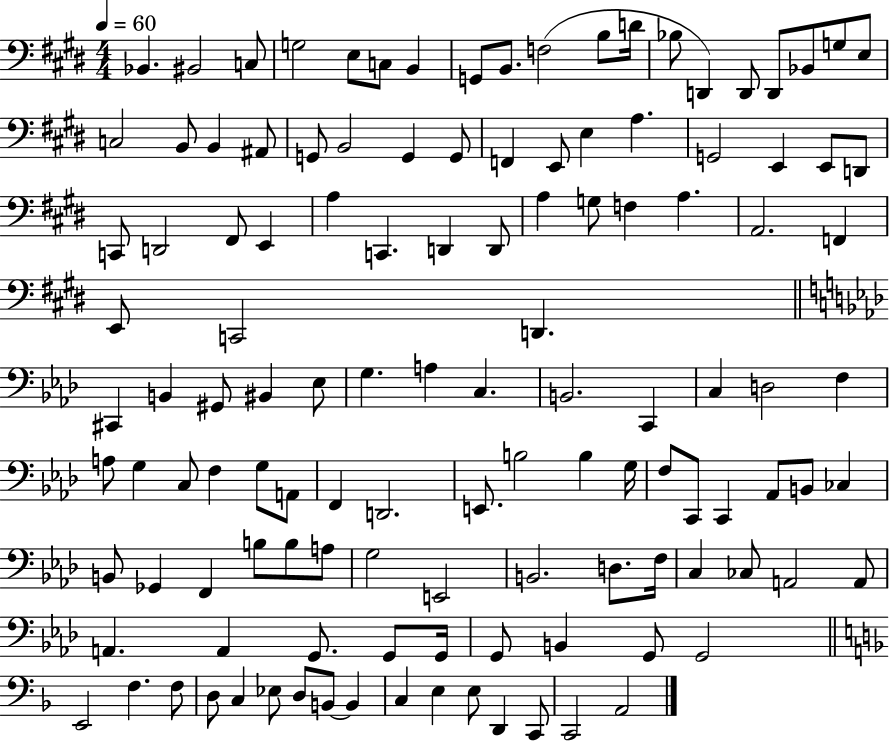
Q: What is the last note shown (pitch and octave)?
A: A2